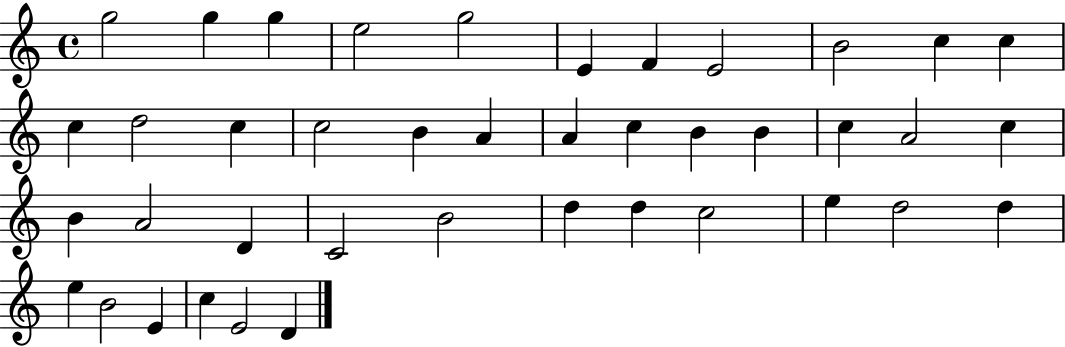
G5/h G5/q G5/q E5/h G5/h E4/q F4/q E4/h B4/h C5/q C5/q C5/q D5/h C5/q C5/h B4/q A4/q A4/q C5/q B4/q B4/q C5/q A4/h C5/q B4/q A4/h D4/q C4/h B4/h D5/q D5/q C5/h E5/q D5/h D5/q E5/q B4/h E4/q C5/q E4/h D4/q